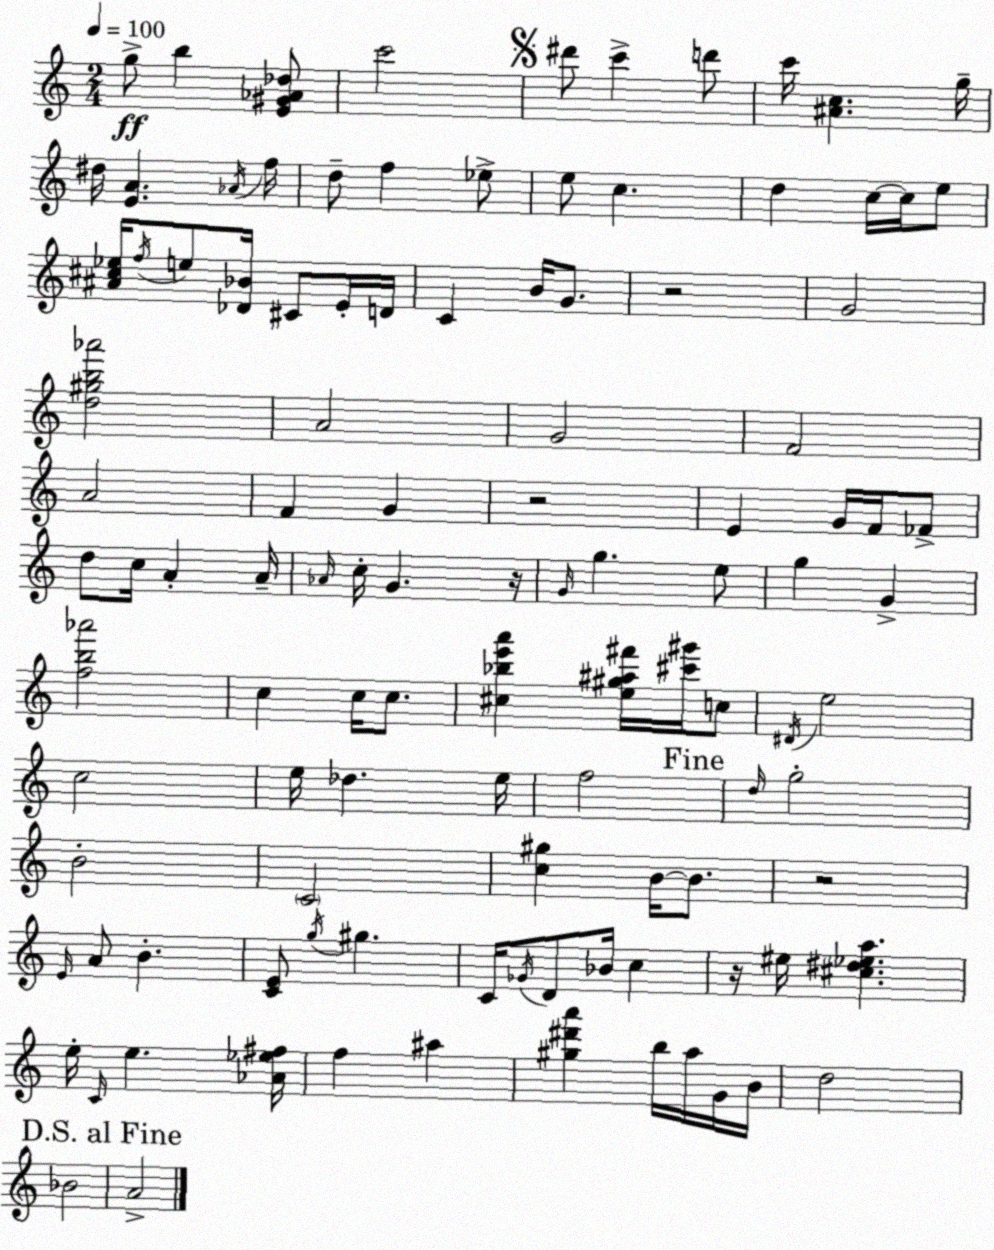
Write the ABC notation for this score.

X:1
T:
M:2/4
L:1/8
Q:1/4=100
K:C
!ff!!accent!g b2 [E^G_A_d] | c'4 !segno!| ^d' !accent!c'2 =d' | c'/2 [^Ac]3 !tenuto!g/2 |
^d/2 [EA]3 {/_A/2} f/2 | !tenuto!d f2 !accent!_e | e c3 | d2 c/2- c/2 e |
[^A^c_e]/2 {/f/2} =e [_D_B]/2 ^C .=E/2 =D/2 | C2 B/2 G3/2 | z4 | G4 |
[d^gb_a']4 | A4 | G4 | F4 |
A4 | F2 G2 | z4 | E2 G/2 F/2 !accent!_F |
d c/2 .A2 !tenuto!A/2 | {_A/2} .c/2 G3 z/2 | {G/2} g3 e | g2 !accent!G2 |
[fb_a']4 | c2 c/2 c3/2 | [^c_be'a']2 [e^g^a^f']/2 [^c'^g']/2 =c | {/^D/2} e4 |
c4 | e/2 _d3 e/2 | f4 "^Fine"| {d/2} .g4 |
.B4 | C4 | [c^g]2 B/2- B3/2 | z4 |
{E/2} A .B3 | [CE] {/g/2} ^g3 | C/2 {/_G/2} D _B/2 c2 | z/2 ^e/2 [^c^d_ea]3 |
.e/2 {C/2} e3 [_A_e^f]/2 | f2 ^a2 | [^g^d'a']2 b/2 a/2 =G/2 B/2 | d4 |
_B4 | !accent!A4 "^D.S. al Fine"|]